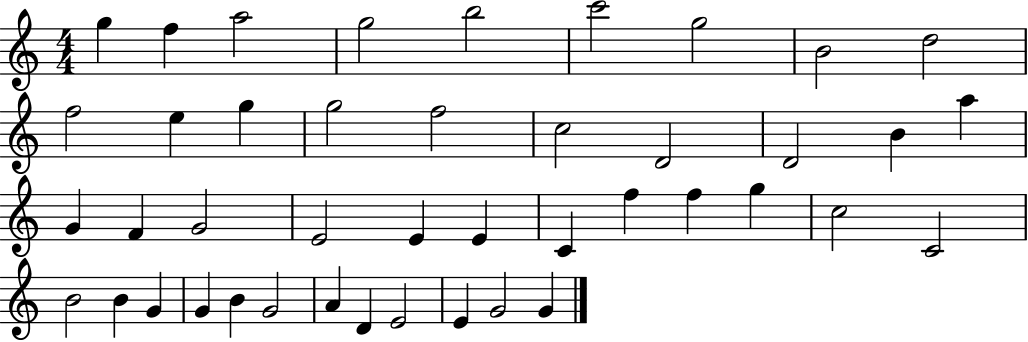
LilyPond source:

{
  \clef treble
  \numericTimeSignature
  \time 4/4
  \key c \major
  g''4 f''4 a''2 | g''2 b''2 | c'''2 g''2 | b'2 d''2 | \break f''2 e''4 g''4 | g''2 f''2 | c''2 d'2 | d'2 b'4 a''4 | \break g'4 f'4 g'2 | e'2 e'4 e'4 | c'4 f''4 f''4 g''4 | c''2 c'2 | \break b'2 b'4 g'4 | g'4 b'4 g'2 | a'4 d'4 e'2 | e'4 g'2 g'4 | \break \bar "|."
}